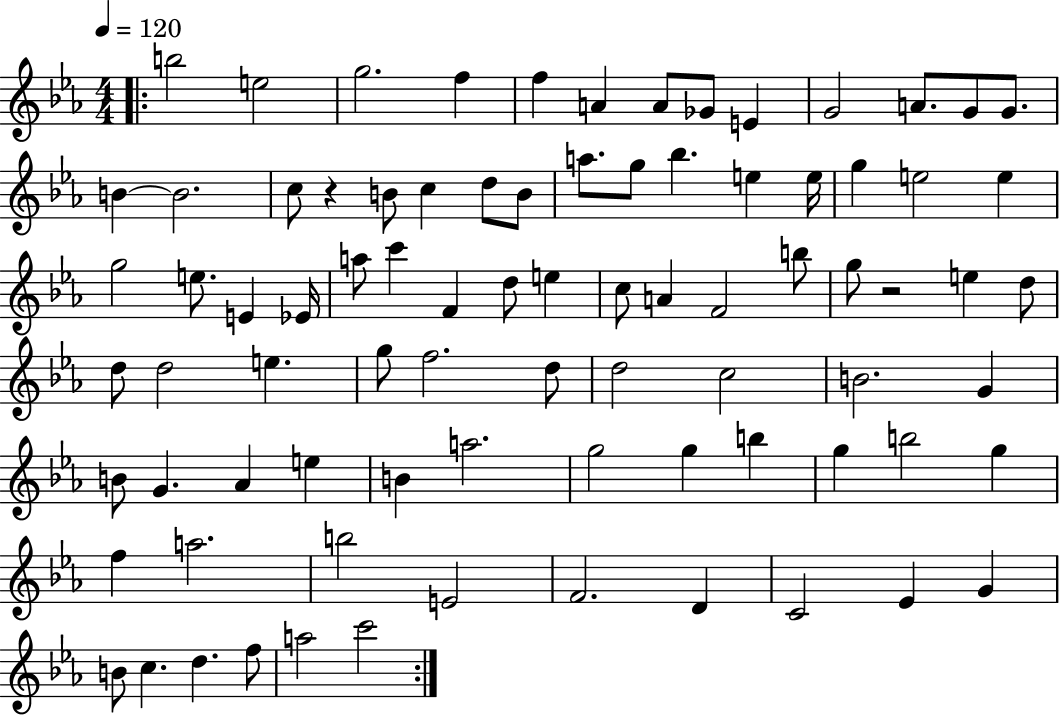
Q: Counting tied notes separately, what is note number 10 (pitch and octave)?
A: G4